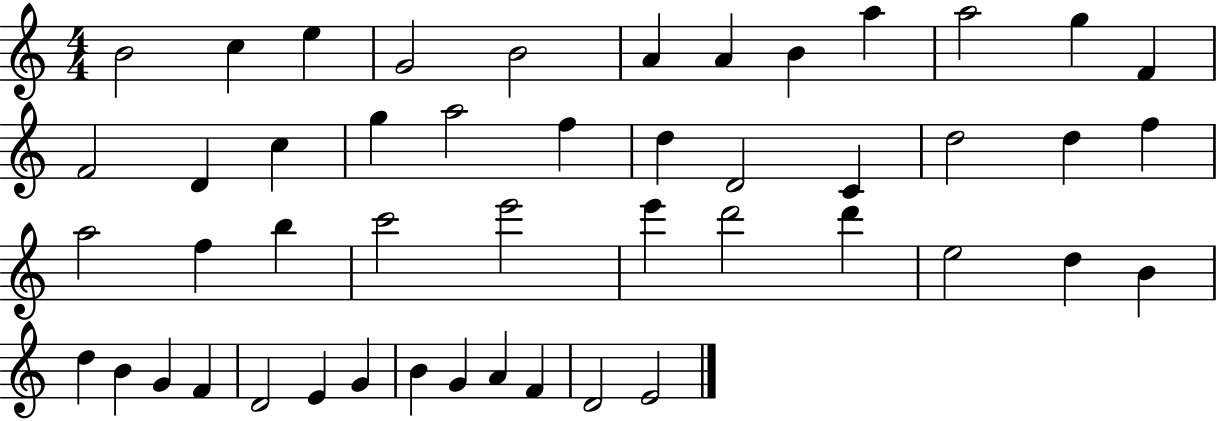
{
  \clef treble
  \numericTimeSignature
  \time 4/4
  \key c \major
  b'2 c''4 e''4 | g'2 b'2 | a'4 a'4 b'4 a''4 | a''2 g''4 f'4 | \break f'2 d'4 c''4 | g''4 a''2 f''4 | d''4 d'2 c'4 | d''2 d''4 f''4 | \break a''2 f''4 b''4 | c'''2 e'''2 | e'''4 d'''2 d'''4 | e''2 d''4 b'4 | \break d''4 b'4 g'4 f'4 | d'2 e'4 g'4 | b'4 g'4 a'4 f'4 | d'2 e'2 | \break \bar "|."
}